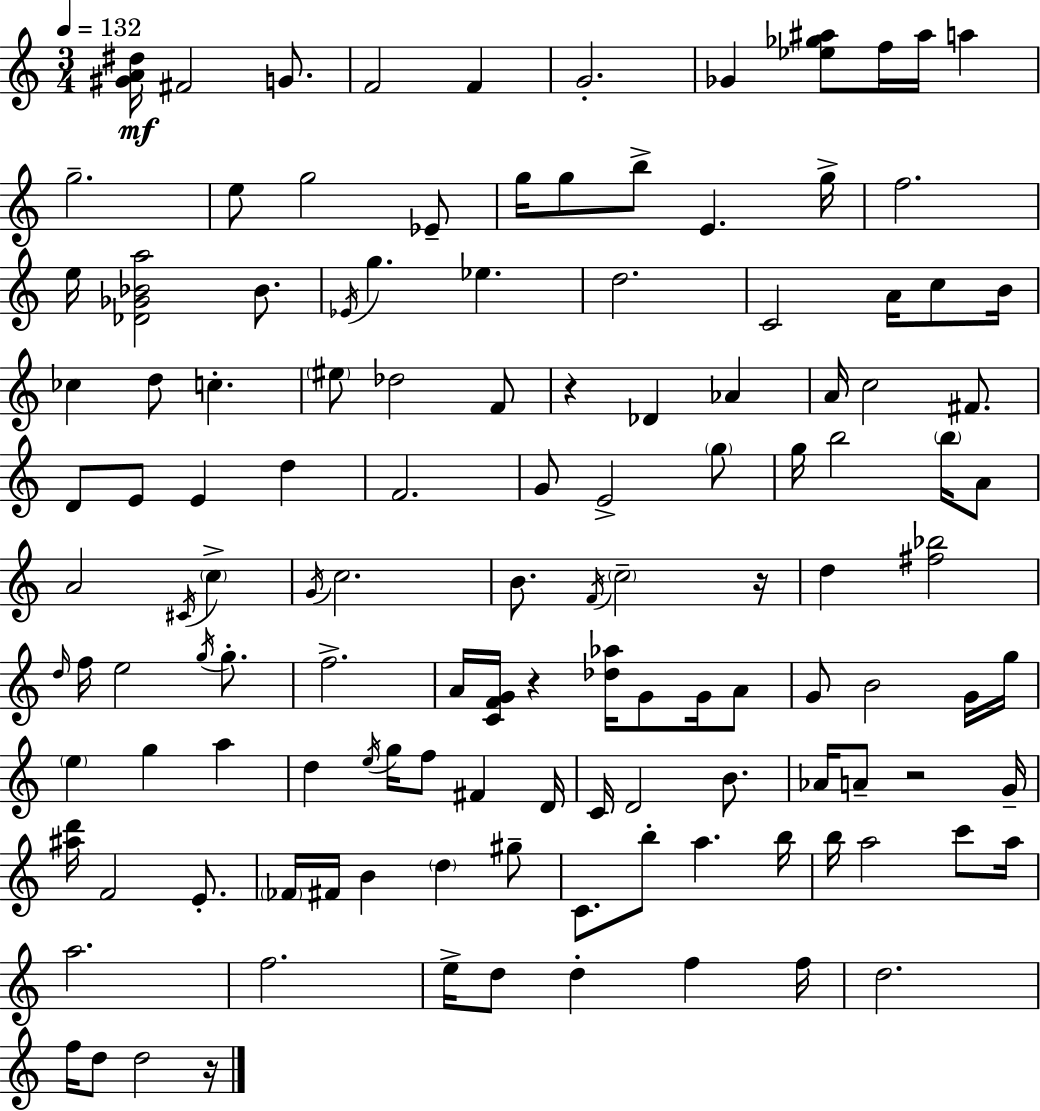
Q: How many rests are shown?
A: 5